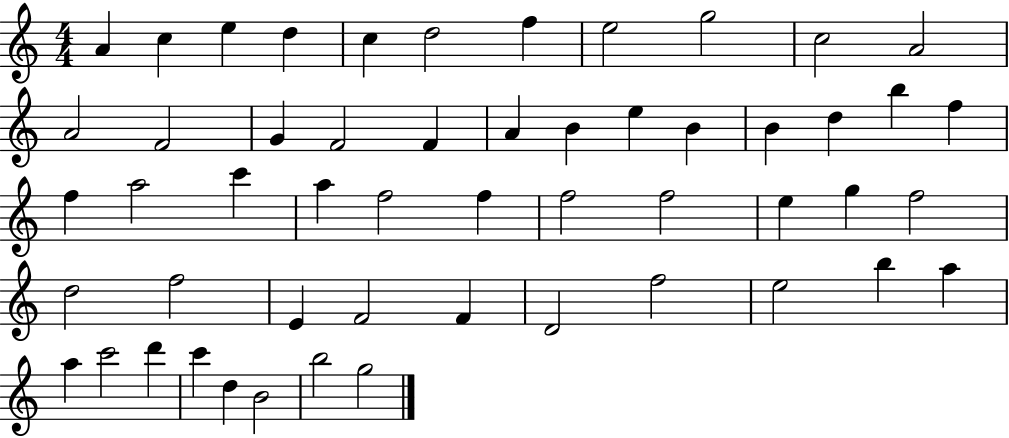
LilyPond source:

{
  \clef treble
  \numericTimeSignature
  \time 4/4
  \key c \major
  a'4 c''4 e''4 d''4 | c''4 d''2 f''4 | e''2 g''2 | c''2 a'2 | \break a'2 f'2 | g'4 f'2 f'4 | a'4 b'4 e''4 b'4 | b'4 d''4 b''4 f''4 | \break f''4 a''2 c'''4 | a''4 f''2 f''4 | f''2 f''2 | e''4 g''4 f''2 | \break d''2 f''2 | e'4 f'2 f'4 | d'2 f''2 | e''2 b''4 a''4 | \break a''4 c'''2 d'''4 | c'''4 d''4 b'2 | b''2 g''2 | \bar "|."
}